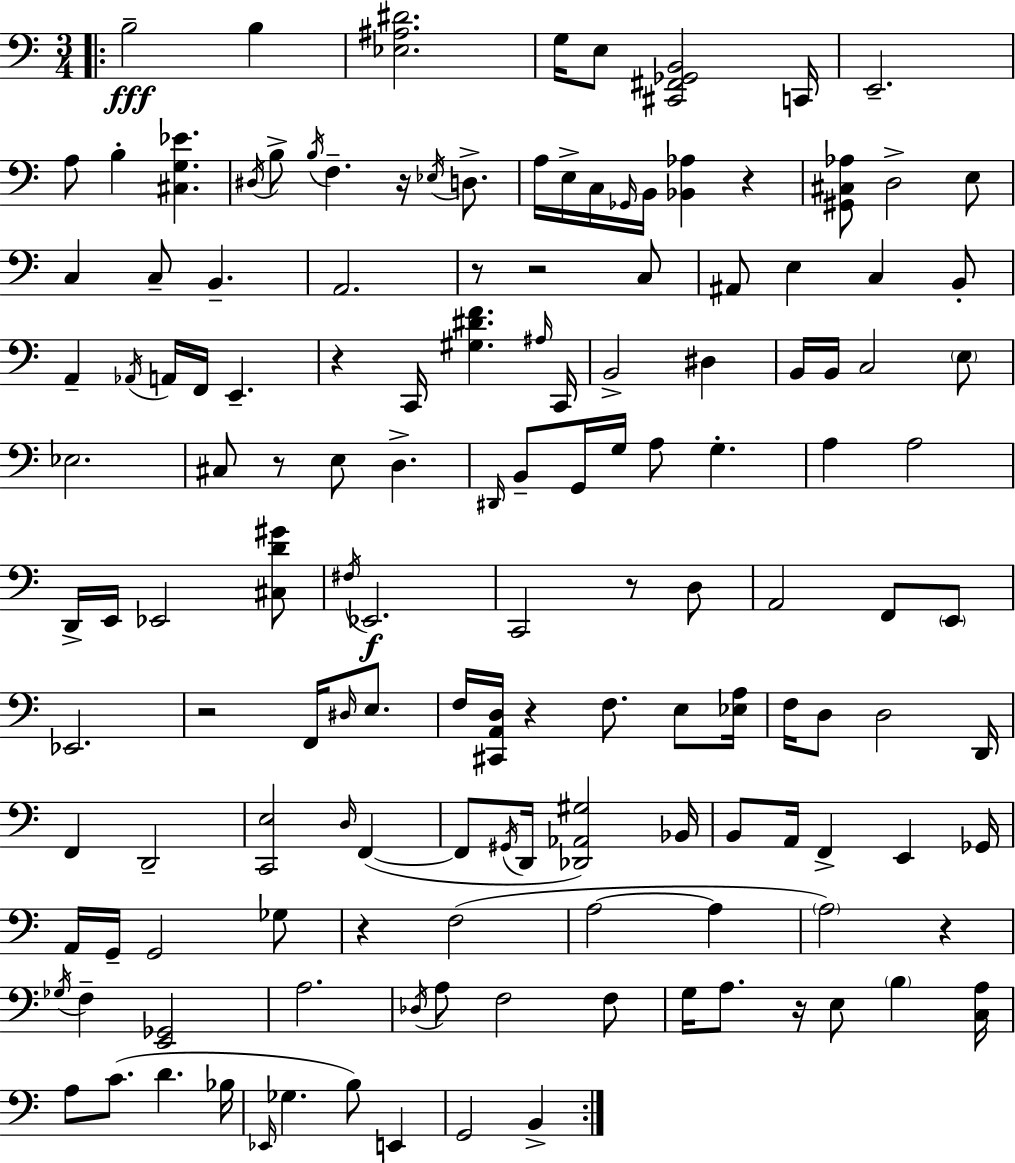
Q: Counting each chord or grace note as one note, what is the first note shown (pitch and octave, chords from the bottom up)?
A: B3